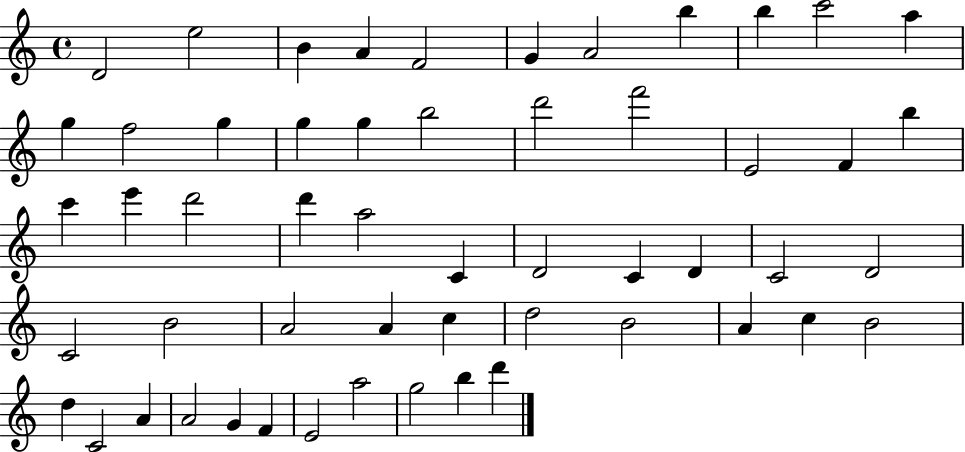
X:1
T:
M:C
L:1/8
K:C
D4 e4 | B2 A2 F4 | G2 A4 b2 | b2 c'4 a2 |
g2 f4 g2 | g2 g2 b4 | d'4 f'4 | E4 F2 b2 |
c'2 e'2 d'4 | d'2 a4 C2 | D4 C2 D2 | C4 D4 |
C4 B4 | A4 A2 c2 | d4 B4 | A2 c2 B4 |
d2 C4 A2 | A4 G2 F2 | E4 a4 | g4 b2 d'2 |]